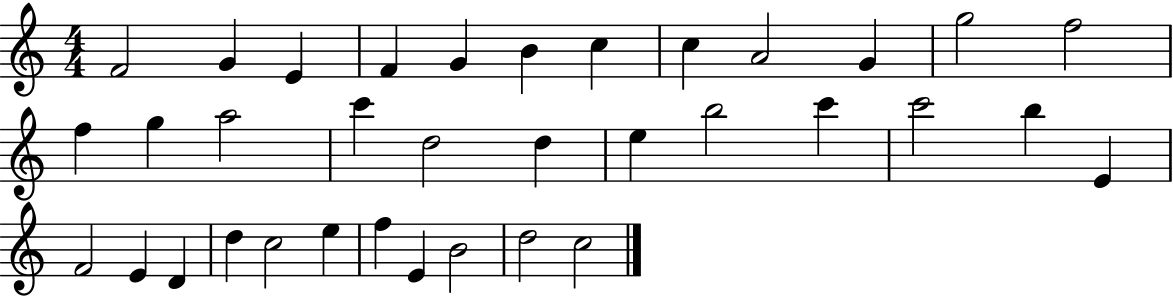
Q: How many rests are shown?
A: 0